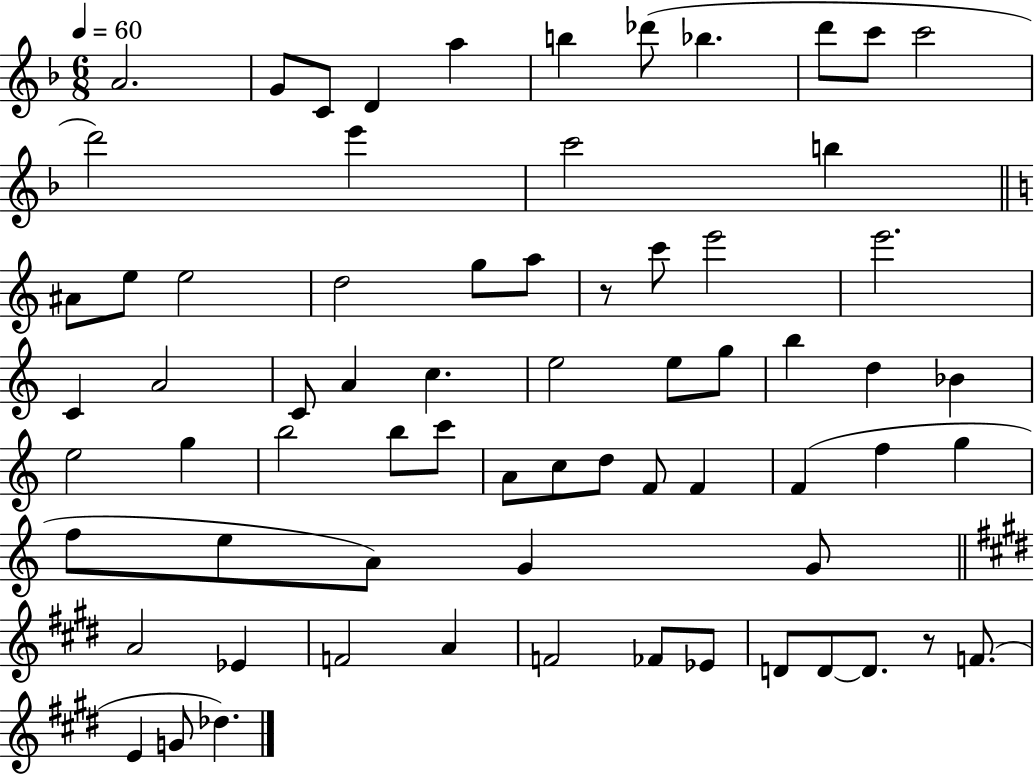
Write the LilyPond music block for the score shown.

{
  \clef treble
  \numericTimeSignature
  \time 6/8
  \key f \major
  \tempo 4 = 60
  a'2. | g'8 c'8 d'4 a''4 | b''4 des'''8( bes''4. | d'''8 c'''8 c'''2 | \break d'''2) e'''4 | c'''2 b''4 | \bar "||" \break \key c \major ais'8 e''8 e''2 | d''2 g''8 a''8 | r8 c'''8 e'''2 | e'''2. | \break c'4 a'2 | c'8 a'4 c''4. | e''2 e''8 g''8 | b''4 d''4 bes'4 | \break e''2 g''4 | b''2 b''8 c'''8 | a'8 c''8 d''8 f'8 f'4 | f'4( f''4 g''4 | \break f''8 e''8 a'8) g'4 g'8 | \bar "||" \break \key e \major a'2 ees'4 | f'2 a'4 | f'2 fes'8 ees'8 | d'8 d'8~ d'8. r8 f'8.( | \break e'4 g'8 des''4.) | \bar "|."
}